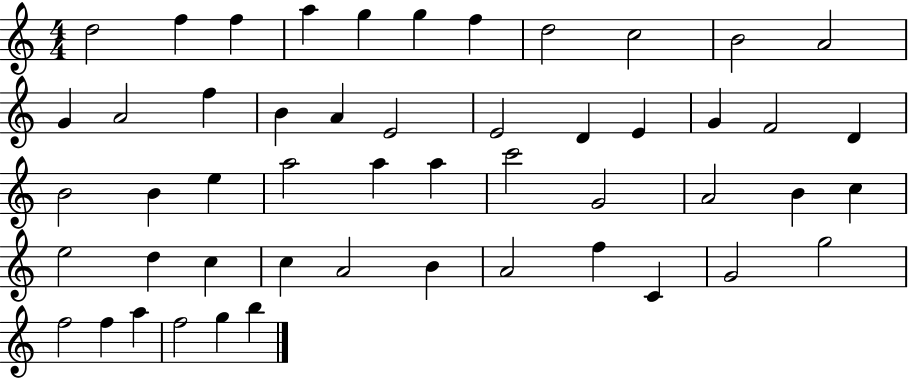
D5/h F5/q F5/q A5/q G5/q G5/q F5/q D5/h C5/h B4/h A4/h G4/q A4/h F5/q B4/q A4/q E4/h E4/h D4/q E4/q G4/q F4/h D4/q B4/h B4/q E5/q A5/h A5/q A5/q C6/h G4/h A4/h B4/q C5/q E5/h D5/q C5/q C5/q A4/h B4/q A4/h F5/q C4/q G4/h G5/h F5/h F5/q A5/q F5/h G5/q B5/q